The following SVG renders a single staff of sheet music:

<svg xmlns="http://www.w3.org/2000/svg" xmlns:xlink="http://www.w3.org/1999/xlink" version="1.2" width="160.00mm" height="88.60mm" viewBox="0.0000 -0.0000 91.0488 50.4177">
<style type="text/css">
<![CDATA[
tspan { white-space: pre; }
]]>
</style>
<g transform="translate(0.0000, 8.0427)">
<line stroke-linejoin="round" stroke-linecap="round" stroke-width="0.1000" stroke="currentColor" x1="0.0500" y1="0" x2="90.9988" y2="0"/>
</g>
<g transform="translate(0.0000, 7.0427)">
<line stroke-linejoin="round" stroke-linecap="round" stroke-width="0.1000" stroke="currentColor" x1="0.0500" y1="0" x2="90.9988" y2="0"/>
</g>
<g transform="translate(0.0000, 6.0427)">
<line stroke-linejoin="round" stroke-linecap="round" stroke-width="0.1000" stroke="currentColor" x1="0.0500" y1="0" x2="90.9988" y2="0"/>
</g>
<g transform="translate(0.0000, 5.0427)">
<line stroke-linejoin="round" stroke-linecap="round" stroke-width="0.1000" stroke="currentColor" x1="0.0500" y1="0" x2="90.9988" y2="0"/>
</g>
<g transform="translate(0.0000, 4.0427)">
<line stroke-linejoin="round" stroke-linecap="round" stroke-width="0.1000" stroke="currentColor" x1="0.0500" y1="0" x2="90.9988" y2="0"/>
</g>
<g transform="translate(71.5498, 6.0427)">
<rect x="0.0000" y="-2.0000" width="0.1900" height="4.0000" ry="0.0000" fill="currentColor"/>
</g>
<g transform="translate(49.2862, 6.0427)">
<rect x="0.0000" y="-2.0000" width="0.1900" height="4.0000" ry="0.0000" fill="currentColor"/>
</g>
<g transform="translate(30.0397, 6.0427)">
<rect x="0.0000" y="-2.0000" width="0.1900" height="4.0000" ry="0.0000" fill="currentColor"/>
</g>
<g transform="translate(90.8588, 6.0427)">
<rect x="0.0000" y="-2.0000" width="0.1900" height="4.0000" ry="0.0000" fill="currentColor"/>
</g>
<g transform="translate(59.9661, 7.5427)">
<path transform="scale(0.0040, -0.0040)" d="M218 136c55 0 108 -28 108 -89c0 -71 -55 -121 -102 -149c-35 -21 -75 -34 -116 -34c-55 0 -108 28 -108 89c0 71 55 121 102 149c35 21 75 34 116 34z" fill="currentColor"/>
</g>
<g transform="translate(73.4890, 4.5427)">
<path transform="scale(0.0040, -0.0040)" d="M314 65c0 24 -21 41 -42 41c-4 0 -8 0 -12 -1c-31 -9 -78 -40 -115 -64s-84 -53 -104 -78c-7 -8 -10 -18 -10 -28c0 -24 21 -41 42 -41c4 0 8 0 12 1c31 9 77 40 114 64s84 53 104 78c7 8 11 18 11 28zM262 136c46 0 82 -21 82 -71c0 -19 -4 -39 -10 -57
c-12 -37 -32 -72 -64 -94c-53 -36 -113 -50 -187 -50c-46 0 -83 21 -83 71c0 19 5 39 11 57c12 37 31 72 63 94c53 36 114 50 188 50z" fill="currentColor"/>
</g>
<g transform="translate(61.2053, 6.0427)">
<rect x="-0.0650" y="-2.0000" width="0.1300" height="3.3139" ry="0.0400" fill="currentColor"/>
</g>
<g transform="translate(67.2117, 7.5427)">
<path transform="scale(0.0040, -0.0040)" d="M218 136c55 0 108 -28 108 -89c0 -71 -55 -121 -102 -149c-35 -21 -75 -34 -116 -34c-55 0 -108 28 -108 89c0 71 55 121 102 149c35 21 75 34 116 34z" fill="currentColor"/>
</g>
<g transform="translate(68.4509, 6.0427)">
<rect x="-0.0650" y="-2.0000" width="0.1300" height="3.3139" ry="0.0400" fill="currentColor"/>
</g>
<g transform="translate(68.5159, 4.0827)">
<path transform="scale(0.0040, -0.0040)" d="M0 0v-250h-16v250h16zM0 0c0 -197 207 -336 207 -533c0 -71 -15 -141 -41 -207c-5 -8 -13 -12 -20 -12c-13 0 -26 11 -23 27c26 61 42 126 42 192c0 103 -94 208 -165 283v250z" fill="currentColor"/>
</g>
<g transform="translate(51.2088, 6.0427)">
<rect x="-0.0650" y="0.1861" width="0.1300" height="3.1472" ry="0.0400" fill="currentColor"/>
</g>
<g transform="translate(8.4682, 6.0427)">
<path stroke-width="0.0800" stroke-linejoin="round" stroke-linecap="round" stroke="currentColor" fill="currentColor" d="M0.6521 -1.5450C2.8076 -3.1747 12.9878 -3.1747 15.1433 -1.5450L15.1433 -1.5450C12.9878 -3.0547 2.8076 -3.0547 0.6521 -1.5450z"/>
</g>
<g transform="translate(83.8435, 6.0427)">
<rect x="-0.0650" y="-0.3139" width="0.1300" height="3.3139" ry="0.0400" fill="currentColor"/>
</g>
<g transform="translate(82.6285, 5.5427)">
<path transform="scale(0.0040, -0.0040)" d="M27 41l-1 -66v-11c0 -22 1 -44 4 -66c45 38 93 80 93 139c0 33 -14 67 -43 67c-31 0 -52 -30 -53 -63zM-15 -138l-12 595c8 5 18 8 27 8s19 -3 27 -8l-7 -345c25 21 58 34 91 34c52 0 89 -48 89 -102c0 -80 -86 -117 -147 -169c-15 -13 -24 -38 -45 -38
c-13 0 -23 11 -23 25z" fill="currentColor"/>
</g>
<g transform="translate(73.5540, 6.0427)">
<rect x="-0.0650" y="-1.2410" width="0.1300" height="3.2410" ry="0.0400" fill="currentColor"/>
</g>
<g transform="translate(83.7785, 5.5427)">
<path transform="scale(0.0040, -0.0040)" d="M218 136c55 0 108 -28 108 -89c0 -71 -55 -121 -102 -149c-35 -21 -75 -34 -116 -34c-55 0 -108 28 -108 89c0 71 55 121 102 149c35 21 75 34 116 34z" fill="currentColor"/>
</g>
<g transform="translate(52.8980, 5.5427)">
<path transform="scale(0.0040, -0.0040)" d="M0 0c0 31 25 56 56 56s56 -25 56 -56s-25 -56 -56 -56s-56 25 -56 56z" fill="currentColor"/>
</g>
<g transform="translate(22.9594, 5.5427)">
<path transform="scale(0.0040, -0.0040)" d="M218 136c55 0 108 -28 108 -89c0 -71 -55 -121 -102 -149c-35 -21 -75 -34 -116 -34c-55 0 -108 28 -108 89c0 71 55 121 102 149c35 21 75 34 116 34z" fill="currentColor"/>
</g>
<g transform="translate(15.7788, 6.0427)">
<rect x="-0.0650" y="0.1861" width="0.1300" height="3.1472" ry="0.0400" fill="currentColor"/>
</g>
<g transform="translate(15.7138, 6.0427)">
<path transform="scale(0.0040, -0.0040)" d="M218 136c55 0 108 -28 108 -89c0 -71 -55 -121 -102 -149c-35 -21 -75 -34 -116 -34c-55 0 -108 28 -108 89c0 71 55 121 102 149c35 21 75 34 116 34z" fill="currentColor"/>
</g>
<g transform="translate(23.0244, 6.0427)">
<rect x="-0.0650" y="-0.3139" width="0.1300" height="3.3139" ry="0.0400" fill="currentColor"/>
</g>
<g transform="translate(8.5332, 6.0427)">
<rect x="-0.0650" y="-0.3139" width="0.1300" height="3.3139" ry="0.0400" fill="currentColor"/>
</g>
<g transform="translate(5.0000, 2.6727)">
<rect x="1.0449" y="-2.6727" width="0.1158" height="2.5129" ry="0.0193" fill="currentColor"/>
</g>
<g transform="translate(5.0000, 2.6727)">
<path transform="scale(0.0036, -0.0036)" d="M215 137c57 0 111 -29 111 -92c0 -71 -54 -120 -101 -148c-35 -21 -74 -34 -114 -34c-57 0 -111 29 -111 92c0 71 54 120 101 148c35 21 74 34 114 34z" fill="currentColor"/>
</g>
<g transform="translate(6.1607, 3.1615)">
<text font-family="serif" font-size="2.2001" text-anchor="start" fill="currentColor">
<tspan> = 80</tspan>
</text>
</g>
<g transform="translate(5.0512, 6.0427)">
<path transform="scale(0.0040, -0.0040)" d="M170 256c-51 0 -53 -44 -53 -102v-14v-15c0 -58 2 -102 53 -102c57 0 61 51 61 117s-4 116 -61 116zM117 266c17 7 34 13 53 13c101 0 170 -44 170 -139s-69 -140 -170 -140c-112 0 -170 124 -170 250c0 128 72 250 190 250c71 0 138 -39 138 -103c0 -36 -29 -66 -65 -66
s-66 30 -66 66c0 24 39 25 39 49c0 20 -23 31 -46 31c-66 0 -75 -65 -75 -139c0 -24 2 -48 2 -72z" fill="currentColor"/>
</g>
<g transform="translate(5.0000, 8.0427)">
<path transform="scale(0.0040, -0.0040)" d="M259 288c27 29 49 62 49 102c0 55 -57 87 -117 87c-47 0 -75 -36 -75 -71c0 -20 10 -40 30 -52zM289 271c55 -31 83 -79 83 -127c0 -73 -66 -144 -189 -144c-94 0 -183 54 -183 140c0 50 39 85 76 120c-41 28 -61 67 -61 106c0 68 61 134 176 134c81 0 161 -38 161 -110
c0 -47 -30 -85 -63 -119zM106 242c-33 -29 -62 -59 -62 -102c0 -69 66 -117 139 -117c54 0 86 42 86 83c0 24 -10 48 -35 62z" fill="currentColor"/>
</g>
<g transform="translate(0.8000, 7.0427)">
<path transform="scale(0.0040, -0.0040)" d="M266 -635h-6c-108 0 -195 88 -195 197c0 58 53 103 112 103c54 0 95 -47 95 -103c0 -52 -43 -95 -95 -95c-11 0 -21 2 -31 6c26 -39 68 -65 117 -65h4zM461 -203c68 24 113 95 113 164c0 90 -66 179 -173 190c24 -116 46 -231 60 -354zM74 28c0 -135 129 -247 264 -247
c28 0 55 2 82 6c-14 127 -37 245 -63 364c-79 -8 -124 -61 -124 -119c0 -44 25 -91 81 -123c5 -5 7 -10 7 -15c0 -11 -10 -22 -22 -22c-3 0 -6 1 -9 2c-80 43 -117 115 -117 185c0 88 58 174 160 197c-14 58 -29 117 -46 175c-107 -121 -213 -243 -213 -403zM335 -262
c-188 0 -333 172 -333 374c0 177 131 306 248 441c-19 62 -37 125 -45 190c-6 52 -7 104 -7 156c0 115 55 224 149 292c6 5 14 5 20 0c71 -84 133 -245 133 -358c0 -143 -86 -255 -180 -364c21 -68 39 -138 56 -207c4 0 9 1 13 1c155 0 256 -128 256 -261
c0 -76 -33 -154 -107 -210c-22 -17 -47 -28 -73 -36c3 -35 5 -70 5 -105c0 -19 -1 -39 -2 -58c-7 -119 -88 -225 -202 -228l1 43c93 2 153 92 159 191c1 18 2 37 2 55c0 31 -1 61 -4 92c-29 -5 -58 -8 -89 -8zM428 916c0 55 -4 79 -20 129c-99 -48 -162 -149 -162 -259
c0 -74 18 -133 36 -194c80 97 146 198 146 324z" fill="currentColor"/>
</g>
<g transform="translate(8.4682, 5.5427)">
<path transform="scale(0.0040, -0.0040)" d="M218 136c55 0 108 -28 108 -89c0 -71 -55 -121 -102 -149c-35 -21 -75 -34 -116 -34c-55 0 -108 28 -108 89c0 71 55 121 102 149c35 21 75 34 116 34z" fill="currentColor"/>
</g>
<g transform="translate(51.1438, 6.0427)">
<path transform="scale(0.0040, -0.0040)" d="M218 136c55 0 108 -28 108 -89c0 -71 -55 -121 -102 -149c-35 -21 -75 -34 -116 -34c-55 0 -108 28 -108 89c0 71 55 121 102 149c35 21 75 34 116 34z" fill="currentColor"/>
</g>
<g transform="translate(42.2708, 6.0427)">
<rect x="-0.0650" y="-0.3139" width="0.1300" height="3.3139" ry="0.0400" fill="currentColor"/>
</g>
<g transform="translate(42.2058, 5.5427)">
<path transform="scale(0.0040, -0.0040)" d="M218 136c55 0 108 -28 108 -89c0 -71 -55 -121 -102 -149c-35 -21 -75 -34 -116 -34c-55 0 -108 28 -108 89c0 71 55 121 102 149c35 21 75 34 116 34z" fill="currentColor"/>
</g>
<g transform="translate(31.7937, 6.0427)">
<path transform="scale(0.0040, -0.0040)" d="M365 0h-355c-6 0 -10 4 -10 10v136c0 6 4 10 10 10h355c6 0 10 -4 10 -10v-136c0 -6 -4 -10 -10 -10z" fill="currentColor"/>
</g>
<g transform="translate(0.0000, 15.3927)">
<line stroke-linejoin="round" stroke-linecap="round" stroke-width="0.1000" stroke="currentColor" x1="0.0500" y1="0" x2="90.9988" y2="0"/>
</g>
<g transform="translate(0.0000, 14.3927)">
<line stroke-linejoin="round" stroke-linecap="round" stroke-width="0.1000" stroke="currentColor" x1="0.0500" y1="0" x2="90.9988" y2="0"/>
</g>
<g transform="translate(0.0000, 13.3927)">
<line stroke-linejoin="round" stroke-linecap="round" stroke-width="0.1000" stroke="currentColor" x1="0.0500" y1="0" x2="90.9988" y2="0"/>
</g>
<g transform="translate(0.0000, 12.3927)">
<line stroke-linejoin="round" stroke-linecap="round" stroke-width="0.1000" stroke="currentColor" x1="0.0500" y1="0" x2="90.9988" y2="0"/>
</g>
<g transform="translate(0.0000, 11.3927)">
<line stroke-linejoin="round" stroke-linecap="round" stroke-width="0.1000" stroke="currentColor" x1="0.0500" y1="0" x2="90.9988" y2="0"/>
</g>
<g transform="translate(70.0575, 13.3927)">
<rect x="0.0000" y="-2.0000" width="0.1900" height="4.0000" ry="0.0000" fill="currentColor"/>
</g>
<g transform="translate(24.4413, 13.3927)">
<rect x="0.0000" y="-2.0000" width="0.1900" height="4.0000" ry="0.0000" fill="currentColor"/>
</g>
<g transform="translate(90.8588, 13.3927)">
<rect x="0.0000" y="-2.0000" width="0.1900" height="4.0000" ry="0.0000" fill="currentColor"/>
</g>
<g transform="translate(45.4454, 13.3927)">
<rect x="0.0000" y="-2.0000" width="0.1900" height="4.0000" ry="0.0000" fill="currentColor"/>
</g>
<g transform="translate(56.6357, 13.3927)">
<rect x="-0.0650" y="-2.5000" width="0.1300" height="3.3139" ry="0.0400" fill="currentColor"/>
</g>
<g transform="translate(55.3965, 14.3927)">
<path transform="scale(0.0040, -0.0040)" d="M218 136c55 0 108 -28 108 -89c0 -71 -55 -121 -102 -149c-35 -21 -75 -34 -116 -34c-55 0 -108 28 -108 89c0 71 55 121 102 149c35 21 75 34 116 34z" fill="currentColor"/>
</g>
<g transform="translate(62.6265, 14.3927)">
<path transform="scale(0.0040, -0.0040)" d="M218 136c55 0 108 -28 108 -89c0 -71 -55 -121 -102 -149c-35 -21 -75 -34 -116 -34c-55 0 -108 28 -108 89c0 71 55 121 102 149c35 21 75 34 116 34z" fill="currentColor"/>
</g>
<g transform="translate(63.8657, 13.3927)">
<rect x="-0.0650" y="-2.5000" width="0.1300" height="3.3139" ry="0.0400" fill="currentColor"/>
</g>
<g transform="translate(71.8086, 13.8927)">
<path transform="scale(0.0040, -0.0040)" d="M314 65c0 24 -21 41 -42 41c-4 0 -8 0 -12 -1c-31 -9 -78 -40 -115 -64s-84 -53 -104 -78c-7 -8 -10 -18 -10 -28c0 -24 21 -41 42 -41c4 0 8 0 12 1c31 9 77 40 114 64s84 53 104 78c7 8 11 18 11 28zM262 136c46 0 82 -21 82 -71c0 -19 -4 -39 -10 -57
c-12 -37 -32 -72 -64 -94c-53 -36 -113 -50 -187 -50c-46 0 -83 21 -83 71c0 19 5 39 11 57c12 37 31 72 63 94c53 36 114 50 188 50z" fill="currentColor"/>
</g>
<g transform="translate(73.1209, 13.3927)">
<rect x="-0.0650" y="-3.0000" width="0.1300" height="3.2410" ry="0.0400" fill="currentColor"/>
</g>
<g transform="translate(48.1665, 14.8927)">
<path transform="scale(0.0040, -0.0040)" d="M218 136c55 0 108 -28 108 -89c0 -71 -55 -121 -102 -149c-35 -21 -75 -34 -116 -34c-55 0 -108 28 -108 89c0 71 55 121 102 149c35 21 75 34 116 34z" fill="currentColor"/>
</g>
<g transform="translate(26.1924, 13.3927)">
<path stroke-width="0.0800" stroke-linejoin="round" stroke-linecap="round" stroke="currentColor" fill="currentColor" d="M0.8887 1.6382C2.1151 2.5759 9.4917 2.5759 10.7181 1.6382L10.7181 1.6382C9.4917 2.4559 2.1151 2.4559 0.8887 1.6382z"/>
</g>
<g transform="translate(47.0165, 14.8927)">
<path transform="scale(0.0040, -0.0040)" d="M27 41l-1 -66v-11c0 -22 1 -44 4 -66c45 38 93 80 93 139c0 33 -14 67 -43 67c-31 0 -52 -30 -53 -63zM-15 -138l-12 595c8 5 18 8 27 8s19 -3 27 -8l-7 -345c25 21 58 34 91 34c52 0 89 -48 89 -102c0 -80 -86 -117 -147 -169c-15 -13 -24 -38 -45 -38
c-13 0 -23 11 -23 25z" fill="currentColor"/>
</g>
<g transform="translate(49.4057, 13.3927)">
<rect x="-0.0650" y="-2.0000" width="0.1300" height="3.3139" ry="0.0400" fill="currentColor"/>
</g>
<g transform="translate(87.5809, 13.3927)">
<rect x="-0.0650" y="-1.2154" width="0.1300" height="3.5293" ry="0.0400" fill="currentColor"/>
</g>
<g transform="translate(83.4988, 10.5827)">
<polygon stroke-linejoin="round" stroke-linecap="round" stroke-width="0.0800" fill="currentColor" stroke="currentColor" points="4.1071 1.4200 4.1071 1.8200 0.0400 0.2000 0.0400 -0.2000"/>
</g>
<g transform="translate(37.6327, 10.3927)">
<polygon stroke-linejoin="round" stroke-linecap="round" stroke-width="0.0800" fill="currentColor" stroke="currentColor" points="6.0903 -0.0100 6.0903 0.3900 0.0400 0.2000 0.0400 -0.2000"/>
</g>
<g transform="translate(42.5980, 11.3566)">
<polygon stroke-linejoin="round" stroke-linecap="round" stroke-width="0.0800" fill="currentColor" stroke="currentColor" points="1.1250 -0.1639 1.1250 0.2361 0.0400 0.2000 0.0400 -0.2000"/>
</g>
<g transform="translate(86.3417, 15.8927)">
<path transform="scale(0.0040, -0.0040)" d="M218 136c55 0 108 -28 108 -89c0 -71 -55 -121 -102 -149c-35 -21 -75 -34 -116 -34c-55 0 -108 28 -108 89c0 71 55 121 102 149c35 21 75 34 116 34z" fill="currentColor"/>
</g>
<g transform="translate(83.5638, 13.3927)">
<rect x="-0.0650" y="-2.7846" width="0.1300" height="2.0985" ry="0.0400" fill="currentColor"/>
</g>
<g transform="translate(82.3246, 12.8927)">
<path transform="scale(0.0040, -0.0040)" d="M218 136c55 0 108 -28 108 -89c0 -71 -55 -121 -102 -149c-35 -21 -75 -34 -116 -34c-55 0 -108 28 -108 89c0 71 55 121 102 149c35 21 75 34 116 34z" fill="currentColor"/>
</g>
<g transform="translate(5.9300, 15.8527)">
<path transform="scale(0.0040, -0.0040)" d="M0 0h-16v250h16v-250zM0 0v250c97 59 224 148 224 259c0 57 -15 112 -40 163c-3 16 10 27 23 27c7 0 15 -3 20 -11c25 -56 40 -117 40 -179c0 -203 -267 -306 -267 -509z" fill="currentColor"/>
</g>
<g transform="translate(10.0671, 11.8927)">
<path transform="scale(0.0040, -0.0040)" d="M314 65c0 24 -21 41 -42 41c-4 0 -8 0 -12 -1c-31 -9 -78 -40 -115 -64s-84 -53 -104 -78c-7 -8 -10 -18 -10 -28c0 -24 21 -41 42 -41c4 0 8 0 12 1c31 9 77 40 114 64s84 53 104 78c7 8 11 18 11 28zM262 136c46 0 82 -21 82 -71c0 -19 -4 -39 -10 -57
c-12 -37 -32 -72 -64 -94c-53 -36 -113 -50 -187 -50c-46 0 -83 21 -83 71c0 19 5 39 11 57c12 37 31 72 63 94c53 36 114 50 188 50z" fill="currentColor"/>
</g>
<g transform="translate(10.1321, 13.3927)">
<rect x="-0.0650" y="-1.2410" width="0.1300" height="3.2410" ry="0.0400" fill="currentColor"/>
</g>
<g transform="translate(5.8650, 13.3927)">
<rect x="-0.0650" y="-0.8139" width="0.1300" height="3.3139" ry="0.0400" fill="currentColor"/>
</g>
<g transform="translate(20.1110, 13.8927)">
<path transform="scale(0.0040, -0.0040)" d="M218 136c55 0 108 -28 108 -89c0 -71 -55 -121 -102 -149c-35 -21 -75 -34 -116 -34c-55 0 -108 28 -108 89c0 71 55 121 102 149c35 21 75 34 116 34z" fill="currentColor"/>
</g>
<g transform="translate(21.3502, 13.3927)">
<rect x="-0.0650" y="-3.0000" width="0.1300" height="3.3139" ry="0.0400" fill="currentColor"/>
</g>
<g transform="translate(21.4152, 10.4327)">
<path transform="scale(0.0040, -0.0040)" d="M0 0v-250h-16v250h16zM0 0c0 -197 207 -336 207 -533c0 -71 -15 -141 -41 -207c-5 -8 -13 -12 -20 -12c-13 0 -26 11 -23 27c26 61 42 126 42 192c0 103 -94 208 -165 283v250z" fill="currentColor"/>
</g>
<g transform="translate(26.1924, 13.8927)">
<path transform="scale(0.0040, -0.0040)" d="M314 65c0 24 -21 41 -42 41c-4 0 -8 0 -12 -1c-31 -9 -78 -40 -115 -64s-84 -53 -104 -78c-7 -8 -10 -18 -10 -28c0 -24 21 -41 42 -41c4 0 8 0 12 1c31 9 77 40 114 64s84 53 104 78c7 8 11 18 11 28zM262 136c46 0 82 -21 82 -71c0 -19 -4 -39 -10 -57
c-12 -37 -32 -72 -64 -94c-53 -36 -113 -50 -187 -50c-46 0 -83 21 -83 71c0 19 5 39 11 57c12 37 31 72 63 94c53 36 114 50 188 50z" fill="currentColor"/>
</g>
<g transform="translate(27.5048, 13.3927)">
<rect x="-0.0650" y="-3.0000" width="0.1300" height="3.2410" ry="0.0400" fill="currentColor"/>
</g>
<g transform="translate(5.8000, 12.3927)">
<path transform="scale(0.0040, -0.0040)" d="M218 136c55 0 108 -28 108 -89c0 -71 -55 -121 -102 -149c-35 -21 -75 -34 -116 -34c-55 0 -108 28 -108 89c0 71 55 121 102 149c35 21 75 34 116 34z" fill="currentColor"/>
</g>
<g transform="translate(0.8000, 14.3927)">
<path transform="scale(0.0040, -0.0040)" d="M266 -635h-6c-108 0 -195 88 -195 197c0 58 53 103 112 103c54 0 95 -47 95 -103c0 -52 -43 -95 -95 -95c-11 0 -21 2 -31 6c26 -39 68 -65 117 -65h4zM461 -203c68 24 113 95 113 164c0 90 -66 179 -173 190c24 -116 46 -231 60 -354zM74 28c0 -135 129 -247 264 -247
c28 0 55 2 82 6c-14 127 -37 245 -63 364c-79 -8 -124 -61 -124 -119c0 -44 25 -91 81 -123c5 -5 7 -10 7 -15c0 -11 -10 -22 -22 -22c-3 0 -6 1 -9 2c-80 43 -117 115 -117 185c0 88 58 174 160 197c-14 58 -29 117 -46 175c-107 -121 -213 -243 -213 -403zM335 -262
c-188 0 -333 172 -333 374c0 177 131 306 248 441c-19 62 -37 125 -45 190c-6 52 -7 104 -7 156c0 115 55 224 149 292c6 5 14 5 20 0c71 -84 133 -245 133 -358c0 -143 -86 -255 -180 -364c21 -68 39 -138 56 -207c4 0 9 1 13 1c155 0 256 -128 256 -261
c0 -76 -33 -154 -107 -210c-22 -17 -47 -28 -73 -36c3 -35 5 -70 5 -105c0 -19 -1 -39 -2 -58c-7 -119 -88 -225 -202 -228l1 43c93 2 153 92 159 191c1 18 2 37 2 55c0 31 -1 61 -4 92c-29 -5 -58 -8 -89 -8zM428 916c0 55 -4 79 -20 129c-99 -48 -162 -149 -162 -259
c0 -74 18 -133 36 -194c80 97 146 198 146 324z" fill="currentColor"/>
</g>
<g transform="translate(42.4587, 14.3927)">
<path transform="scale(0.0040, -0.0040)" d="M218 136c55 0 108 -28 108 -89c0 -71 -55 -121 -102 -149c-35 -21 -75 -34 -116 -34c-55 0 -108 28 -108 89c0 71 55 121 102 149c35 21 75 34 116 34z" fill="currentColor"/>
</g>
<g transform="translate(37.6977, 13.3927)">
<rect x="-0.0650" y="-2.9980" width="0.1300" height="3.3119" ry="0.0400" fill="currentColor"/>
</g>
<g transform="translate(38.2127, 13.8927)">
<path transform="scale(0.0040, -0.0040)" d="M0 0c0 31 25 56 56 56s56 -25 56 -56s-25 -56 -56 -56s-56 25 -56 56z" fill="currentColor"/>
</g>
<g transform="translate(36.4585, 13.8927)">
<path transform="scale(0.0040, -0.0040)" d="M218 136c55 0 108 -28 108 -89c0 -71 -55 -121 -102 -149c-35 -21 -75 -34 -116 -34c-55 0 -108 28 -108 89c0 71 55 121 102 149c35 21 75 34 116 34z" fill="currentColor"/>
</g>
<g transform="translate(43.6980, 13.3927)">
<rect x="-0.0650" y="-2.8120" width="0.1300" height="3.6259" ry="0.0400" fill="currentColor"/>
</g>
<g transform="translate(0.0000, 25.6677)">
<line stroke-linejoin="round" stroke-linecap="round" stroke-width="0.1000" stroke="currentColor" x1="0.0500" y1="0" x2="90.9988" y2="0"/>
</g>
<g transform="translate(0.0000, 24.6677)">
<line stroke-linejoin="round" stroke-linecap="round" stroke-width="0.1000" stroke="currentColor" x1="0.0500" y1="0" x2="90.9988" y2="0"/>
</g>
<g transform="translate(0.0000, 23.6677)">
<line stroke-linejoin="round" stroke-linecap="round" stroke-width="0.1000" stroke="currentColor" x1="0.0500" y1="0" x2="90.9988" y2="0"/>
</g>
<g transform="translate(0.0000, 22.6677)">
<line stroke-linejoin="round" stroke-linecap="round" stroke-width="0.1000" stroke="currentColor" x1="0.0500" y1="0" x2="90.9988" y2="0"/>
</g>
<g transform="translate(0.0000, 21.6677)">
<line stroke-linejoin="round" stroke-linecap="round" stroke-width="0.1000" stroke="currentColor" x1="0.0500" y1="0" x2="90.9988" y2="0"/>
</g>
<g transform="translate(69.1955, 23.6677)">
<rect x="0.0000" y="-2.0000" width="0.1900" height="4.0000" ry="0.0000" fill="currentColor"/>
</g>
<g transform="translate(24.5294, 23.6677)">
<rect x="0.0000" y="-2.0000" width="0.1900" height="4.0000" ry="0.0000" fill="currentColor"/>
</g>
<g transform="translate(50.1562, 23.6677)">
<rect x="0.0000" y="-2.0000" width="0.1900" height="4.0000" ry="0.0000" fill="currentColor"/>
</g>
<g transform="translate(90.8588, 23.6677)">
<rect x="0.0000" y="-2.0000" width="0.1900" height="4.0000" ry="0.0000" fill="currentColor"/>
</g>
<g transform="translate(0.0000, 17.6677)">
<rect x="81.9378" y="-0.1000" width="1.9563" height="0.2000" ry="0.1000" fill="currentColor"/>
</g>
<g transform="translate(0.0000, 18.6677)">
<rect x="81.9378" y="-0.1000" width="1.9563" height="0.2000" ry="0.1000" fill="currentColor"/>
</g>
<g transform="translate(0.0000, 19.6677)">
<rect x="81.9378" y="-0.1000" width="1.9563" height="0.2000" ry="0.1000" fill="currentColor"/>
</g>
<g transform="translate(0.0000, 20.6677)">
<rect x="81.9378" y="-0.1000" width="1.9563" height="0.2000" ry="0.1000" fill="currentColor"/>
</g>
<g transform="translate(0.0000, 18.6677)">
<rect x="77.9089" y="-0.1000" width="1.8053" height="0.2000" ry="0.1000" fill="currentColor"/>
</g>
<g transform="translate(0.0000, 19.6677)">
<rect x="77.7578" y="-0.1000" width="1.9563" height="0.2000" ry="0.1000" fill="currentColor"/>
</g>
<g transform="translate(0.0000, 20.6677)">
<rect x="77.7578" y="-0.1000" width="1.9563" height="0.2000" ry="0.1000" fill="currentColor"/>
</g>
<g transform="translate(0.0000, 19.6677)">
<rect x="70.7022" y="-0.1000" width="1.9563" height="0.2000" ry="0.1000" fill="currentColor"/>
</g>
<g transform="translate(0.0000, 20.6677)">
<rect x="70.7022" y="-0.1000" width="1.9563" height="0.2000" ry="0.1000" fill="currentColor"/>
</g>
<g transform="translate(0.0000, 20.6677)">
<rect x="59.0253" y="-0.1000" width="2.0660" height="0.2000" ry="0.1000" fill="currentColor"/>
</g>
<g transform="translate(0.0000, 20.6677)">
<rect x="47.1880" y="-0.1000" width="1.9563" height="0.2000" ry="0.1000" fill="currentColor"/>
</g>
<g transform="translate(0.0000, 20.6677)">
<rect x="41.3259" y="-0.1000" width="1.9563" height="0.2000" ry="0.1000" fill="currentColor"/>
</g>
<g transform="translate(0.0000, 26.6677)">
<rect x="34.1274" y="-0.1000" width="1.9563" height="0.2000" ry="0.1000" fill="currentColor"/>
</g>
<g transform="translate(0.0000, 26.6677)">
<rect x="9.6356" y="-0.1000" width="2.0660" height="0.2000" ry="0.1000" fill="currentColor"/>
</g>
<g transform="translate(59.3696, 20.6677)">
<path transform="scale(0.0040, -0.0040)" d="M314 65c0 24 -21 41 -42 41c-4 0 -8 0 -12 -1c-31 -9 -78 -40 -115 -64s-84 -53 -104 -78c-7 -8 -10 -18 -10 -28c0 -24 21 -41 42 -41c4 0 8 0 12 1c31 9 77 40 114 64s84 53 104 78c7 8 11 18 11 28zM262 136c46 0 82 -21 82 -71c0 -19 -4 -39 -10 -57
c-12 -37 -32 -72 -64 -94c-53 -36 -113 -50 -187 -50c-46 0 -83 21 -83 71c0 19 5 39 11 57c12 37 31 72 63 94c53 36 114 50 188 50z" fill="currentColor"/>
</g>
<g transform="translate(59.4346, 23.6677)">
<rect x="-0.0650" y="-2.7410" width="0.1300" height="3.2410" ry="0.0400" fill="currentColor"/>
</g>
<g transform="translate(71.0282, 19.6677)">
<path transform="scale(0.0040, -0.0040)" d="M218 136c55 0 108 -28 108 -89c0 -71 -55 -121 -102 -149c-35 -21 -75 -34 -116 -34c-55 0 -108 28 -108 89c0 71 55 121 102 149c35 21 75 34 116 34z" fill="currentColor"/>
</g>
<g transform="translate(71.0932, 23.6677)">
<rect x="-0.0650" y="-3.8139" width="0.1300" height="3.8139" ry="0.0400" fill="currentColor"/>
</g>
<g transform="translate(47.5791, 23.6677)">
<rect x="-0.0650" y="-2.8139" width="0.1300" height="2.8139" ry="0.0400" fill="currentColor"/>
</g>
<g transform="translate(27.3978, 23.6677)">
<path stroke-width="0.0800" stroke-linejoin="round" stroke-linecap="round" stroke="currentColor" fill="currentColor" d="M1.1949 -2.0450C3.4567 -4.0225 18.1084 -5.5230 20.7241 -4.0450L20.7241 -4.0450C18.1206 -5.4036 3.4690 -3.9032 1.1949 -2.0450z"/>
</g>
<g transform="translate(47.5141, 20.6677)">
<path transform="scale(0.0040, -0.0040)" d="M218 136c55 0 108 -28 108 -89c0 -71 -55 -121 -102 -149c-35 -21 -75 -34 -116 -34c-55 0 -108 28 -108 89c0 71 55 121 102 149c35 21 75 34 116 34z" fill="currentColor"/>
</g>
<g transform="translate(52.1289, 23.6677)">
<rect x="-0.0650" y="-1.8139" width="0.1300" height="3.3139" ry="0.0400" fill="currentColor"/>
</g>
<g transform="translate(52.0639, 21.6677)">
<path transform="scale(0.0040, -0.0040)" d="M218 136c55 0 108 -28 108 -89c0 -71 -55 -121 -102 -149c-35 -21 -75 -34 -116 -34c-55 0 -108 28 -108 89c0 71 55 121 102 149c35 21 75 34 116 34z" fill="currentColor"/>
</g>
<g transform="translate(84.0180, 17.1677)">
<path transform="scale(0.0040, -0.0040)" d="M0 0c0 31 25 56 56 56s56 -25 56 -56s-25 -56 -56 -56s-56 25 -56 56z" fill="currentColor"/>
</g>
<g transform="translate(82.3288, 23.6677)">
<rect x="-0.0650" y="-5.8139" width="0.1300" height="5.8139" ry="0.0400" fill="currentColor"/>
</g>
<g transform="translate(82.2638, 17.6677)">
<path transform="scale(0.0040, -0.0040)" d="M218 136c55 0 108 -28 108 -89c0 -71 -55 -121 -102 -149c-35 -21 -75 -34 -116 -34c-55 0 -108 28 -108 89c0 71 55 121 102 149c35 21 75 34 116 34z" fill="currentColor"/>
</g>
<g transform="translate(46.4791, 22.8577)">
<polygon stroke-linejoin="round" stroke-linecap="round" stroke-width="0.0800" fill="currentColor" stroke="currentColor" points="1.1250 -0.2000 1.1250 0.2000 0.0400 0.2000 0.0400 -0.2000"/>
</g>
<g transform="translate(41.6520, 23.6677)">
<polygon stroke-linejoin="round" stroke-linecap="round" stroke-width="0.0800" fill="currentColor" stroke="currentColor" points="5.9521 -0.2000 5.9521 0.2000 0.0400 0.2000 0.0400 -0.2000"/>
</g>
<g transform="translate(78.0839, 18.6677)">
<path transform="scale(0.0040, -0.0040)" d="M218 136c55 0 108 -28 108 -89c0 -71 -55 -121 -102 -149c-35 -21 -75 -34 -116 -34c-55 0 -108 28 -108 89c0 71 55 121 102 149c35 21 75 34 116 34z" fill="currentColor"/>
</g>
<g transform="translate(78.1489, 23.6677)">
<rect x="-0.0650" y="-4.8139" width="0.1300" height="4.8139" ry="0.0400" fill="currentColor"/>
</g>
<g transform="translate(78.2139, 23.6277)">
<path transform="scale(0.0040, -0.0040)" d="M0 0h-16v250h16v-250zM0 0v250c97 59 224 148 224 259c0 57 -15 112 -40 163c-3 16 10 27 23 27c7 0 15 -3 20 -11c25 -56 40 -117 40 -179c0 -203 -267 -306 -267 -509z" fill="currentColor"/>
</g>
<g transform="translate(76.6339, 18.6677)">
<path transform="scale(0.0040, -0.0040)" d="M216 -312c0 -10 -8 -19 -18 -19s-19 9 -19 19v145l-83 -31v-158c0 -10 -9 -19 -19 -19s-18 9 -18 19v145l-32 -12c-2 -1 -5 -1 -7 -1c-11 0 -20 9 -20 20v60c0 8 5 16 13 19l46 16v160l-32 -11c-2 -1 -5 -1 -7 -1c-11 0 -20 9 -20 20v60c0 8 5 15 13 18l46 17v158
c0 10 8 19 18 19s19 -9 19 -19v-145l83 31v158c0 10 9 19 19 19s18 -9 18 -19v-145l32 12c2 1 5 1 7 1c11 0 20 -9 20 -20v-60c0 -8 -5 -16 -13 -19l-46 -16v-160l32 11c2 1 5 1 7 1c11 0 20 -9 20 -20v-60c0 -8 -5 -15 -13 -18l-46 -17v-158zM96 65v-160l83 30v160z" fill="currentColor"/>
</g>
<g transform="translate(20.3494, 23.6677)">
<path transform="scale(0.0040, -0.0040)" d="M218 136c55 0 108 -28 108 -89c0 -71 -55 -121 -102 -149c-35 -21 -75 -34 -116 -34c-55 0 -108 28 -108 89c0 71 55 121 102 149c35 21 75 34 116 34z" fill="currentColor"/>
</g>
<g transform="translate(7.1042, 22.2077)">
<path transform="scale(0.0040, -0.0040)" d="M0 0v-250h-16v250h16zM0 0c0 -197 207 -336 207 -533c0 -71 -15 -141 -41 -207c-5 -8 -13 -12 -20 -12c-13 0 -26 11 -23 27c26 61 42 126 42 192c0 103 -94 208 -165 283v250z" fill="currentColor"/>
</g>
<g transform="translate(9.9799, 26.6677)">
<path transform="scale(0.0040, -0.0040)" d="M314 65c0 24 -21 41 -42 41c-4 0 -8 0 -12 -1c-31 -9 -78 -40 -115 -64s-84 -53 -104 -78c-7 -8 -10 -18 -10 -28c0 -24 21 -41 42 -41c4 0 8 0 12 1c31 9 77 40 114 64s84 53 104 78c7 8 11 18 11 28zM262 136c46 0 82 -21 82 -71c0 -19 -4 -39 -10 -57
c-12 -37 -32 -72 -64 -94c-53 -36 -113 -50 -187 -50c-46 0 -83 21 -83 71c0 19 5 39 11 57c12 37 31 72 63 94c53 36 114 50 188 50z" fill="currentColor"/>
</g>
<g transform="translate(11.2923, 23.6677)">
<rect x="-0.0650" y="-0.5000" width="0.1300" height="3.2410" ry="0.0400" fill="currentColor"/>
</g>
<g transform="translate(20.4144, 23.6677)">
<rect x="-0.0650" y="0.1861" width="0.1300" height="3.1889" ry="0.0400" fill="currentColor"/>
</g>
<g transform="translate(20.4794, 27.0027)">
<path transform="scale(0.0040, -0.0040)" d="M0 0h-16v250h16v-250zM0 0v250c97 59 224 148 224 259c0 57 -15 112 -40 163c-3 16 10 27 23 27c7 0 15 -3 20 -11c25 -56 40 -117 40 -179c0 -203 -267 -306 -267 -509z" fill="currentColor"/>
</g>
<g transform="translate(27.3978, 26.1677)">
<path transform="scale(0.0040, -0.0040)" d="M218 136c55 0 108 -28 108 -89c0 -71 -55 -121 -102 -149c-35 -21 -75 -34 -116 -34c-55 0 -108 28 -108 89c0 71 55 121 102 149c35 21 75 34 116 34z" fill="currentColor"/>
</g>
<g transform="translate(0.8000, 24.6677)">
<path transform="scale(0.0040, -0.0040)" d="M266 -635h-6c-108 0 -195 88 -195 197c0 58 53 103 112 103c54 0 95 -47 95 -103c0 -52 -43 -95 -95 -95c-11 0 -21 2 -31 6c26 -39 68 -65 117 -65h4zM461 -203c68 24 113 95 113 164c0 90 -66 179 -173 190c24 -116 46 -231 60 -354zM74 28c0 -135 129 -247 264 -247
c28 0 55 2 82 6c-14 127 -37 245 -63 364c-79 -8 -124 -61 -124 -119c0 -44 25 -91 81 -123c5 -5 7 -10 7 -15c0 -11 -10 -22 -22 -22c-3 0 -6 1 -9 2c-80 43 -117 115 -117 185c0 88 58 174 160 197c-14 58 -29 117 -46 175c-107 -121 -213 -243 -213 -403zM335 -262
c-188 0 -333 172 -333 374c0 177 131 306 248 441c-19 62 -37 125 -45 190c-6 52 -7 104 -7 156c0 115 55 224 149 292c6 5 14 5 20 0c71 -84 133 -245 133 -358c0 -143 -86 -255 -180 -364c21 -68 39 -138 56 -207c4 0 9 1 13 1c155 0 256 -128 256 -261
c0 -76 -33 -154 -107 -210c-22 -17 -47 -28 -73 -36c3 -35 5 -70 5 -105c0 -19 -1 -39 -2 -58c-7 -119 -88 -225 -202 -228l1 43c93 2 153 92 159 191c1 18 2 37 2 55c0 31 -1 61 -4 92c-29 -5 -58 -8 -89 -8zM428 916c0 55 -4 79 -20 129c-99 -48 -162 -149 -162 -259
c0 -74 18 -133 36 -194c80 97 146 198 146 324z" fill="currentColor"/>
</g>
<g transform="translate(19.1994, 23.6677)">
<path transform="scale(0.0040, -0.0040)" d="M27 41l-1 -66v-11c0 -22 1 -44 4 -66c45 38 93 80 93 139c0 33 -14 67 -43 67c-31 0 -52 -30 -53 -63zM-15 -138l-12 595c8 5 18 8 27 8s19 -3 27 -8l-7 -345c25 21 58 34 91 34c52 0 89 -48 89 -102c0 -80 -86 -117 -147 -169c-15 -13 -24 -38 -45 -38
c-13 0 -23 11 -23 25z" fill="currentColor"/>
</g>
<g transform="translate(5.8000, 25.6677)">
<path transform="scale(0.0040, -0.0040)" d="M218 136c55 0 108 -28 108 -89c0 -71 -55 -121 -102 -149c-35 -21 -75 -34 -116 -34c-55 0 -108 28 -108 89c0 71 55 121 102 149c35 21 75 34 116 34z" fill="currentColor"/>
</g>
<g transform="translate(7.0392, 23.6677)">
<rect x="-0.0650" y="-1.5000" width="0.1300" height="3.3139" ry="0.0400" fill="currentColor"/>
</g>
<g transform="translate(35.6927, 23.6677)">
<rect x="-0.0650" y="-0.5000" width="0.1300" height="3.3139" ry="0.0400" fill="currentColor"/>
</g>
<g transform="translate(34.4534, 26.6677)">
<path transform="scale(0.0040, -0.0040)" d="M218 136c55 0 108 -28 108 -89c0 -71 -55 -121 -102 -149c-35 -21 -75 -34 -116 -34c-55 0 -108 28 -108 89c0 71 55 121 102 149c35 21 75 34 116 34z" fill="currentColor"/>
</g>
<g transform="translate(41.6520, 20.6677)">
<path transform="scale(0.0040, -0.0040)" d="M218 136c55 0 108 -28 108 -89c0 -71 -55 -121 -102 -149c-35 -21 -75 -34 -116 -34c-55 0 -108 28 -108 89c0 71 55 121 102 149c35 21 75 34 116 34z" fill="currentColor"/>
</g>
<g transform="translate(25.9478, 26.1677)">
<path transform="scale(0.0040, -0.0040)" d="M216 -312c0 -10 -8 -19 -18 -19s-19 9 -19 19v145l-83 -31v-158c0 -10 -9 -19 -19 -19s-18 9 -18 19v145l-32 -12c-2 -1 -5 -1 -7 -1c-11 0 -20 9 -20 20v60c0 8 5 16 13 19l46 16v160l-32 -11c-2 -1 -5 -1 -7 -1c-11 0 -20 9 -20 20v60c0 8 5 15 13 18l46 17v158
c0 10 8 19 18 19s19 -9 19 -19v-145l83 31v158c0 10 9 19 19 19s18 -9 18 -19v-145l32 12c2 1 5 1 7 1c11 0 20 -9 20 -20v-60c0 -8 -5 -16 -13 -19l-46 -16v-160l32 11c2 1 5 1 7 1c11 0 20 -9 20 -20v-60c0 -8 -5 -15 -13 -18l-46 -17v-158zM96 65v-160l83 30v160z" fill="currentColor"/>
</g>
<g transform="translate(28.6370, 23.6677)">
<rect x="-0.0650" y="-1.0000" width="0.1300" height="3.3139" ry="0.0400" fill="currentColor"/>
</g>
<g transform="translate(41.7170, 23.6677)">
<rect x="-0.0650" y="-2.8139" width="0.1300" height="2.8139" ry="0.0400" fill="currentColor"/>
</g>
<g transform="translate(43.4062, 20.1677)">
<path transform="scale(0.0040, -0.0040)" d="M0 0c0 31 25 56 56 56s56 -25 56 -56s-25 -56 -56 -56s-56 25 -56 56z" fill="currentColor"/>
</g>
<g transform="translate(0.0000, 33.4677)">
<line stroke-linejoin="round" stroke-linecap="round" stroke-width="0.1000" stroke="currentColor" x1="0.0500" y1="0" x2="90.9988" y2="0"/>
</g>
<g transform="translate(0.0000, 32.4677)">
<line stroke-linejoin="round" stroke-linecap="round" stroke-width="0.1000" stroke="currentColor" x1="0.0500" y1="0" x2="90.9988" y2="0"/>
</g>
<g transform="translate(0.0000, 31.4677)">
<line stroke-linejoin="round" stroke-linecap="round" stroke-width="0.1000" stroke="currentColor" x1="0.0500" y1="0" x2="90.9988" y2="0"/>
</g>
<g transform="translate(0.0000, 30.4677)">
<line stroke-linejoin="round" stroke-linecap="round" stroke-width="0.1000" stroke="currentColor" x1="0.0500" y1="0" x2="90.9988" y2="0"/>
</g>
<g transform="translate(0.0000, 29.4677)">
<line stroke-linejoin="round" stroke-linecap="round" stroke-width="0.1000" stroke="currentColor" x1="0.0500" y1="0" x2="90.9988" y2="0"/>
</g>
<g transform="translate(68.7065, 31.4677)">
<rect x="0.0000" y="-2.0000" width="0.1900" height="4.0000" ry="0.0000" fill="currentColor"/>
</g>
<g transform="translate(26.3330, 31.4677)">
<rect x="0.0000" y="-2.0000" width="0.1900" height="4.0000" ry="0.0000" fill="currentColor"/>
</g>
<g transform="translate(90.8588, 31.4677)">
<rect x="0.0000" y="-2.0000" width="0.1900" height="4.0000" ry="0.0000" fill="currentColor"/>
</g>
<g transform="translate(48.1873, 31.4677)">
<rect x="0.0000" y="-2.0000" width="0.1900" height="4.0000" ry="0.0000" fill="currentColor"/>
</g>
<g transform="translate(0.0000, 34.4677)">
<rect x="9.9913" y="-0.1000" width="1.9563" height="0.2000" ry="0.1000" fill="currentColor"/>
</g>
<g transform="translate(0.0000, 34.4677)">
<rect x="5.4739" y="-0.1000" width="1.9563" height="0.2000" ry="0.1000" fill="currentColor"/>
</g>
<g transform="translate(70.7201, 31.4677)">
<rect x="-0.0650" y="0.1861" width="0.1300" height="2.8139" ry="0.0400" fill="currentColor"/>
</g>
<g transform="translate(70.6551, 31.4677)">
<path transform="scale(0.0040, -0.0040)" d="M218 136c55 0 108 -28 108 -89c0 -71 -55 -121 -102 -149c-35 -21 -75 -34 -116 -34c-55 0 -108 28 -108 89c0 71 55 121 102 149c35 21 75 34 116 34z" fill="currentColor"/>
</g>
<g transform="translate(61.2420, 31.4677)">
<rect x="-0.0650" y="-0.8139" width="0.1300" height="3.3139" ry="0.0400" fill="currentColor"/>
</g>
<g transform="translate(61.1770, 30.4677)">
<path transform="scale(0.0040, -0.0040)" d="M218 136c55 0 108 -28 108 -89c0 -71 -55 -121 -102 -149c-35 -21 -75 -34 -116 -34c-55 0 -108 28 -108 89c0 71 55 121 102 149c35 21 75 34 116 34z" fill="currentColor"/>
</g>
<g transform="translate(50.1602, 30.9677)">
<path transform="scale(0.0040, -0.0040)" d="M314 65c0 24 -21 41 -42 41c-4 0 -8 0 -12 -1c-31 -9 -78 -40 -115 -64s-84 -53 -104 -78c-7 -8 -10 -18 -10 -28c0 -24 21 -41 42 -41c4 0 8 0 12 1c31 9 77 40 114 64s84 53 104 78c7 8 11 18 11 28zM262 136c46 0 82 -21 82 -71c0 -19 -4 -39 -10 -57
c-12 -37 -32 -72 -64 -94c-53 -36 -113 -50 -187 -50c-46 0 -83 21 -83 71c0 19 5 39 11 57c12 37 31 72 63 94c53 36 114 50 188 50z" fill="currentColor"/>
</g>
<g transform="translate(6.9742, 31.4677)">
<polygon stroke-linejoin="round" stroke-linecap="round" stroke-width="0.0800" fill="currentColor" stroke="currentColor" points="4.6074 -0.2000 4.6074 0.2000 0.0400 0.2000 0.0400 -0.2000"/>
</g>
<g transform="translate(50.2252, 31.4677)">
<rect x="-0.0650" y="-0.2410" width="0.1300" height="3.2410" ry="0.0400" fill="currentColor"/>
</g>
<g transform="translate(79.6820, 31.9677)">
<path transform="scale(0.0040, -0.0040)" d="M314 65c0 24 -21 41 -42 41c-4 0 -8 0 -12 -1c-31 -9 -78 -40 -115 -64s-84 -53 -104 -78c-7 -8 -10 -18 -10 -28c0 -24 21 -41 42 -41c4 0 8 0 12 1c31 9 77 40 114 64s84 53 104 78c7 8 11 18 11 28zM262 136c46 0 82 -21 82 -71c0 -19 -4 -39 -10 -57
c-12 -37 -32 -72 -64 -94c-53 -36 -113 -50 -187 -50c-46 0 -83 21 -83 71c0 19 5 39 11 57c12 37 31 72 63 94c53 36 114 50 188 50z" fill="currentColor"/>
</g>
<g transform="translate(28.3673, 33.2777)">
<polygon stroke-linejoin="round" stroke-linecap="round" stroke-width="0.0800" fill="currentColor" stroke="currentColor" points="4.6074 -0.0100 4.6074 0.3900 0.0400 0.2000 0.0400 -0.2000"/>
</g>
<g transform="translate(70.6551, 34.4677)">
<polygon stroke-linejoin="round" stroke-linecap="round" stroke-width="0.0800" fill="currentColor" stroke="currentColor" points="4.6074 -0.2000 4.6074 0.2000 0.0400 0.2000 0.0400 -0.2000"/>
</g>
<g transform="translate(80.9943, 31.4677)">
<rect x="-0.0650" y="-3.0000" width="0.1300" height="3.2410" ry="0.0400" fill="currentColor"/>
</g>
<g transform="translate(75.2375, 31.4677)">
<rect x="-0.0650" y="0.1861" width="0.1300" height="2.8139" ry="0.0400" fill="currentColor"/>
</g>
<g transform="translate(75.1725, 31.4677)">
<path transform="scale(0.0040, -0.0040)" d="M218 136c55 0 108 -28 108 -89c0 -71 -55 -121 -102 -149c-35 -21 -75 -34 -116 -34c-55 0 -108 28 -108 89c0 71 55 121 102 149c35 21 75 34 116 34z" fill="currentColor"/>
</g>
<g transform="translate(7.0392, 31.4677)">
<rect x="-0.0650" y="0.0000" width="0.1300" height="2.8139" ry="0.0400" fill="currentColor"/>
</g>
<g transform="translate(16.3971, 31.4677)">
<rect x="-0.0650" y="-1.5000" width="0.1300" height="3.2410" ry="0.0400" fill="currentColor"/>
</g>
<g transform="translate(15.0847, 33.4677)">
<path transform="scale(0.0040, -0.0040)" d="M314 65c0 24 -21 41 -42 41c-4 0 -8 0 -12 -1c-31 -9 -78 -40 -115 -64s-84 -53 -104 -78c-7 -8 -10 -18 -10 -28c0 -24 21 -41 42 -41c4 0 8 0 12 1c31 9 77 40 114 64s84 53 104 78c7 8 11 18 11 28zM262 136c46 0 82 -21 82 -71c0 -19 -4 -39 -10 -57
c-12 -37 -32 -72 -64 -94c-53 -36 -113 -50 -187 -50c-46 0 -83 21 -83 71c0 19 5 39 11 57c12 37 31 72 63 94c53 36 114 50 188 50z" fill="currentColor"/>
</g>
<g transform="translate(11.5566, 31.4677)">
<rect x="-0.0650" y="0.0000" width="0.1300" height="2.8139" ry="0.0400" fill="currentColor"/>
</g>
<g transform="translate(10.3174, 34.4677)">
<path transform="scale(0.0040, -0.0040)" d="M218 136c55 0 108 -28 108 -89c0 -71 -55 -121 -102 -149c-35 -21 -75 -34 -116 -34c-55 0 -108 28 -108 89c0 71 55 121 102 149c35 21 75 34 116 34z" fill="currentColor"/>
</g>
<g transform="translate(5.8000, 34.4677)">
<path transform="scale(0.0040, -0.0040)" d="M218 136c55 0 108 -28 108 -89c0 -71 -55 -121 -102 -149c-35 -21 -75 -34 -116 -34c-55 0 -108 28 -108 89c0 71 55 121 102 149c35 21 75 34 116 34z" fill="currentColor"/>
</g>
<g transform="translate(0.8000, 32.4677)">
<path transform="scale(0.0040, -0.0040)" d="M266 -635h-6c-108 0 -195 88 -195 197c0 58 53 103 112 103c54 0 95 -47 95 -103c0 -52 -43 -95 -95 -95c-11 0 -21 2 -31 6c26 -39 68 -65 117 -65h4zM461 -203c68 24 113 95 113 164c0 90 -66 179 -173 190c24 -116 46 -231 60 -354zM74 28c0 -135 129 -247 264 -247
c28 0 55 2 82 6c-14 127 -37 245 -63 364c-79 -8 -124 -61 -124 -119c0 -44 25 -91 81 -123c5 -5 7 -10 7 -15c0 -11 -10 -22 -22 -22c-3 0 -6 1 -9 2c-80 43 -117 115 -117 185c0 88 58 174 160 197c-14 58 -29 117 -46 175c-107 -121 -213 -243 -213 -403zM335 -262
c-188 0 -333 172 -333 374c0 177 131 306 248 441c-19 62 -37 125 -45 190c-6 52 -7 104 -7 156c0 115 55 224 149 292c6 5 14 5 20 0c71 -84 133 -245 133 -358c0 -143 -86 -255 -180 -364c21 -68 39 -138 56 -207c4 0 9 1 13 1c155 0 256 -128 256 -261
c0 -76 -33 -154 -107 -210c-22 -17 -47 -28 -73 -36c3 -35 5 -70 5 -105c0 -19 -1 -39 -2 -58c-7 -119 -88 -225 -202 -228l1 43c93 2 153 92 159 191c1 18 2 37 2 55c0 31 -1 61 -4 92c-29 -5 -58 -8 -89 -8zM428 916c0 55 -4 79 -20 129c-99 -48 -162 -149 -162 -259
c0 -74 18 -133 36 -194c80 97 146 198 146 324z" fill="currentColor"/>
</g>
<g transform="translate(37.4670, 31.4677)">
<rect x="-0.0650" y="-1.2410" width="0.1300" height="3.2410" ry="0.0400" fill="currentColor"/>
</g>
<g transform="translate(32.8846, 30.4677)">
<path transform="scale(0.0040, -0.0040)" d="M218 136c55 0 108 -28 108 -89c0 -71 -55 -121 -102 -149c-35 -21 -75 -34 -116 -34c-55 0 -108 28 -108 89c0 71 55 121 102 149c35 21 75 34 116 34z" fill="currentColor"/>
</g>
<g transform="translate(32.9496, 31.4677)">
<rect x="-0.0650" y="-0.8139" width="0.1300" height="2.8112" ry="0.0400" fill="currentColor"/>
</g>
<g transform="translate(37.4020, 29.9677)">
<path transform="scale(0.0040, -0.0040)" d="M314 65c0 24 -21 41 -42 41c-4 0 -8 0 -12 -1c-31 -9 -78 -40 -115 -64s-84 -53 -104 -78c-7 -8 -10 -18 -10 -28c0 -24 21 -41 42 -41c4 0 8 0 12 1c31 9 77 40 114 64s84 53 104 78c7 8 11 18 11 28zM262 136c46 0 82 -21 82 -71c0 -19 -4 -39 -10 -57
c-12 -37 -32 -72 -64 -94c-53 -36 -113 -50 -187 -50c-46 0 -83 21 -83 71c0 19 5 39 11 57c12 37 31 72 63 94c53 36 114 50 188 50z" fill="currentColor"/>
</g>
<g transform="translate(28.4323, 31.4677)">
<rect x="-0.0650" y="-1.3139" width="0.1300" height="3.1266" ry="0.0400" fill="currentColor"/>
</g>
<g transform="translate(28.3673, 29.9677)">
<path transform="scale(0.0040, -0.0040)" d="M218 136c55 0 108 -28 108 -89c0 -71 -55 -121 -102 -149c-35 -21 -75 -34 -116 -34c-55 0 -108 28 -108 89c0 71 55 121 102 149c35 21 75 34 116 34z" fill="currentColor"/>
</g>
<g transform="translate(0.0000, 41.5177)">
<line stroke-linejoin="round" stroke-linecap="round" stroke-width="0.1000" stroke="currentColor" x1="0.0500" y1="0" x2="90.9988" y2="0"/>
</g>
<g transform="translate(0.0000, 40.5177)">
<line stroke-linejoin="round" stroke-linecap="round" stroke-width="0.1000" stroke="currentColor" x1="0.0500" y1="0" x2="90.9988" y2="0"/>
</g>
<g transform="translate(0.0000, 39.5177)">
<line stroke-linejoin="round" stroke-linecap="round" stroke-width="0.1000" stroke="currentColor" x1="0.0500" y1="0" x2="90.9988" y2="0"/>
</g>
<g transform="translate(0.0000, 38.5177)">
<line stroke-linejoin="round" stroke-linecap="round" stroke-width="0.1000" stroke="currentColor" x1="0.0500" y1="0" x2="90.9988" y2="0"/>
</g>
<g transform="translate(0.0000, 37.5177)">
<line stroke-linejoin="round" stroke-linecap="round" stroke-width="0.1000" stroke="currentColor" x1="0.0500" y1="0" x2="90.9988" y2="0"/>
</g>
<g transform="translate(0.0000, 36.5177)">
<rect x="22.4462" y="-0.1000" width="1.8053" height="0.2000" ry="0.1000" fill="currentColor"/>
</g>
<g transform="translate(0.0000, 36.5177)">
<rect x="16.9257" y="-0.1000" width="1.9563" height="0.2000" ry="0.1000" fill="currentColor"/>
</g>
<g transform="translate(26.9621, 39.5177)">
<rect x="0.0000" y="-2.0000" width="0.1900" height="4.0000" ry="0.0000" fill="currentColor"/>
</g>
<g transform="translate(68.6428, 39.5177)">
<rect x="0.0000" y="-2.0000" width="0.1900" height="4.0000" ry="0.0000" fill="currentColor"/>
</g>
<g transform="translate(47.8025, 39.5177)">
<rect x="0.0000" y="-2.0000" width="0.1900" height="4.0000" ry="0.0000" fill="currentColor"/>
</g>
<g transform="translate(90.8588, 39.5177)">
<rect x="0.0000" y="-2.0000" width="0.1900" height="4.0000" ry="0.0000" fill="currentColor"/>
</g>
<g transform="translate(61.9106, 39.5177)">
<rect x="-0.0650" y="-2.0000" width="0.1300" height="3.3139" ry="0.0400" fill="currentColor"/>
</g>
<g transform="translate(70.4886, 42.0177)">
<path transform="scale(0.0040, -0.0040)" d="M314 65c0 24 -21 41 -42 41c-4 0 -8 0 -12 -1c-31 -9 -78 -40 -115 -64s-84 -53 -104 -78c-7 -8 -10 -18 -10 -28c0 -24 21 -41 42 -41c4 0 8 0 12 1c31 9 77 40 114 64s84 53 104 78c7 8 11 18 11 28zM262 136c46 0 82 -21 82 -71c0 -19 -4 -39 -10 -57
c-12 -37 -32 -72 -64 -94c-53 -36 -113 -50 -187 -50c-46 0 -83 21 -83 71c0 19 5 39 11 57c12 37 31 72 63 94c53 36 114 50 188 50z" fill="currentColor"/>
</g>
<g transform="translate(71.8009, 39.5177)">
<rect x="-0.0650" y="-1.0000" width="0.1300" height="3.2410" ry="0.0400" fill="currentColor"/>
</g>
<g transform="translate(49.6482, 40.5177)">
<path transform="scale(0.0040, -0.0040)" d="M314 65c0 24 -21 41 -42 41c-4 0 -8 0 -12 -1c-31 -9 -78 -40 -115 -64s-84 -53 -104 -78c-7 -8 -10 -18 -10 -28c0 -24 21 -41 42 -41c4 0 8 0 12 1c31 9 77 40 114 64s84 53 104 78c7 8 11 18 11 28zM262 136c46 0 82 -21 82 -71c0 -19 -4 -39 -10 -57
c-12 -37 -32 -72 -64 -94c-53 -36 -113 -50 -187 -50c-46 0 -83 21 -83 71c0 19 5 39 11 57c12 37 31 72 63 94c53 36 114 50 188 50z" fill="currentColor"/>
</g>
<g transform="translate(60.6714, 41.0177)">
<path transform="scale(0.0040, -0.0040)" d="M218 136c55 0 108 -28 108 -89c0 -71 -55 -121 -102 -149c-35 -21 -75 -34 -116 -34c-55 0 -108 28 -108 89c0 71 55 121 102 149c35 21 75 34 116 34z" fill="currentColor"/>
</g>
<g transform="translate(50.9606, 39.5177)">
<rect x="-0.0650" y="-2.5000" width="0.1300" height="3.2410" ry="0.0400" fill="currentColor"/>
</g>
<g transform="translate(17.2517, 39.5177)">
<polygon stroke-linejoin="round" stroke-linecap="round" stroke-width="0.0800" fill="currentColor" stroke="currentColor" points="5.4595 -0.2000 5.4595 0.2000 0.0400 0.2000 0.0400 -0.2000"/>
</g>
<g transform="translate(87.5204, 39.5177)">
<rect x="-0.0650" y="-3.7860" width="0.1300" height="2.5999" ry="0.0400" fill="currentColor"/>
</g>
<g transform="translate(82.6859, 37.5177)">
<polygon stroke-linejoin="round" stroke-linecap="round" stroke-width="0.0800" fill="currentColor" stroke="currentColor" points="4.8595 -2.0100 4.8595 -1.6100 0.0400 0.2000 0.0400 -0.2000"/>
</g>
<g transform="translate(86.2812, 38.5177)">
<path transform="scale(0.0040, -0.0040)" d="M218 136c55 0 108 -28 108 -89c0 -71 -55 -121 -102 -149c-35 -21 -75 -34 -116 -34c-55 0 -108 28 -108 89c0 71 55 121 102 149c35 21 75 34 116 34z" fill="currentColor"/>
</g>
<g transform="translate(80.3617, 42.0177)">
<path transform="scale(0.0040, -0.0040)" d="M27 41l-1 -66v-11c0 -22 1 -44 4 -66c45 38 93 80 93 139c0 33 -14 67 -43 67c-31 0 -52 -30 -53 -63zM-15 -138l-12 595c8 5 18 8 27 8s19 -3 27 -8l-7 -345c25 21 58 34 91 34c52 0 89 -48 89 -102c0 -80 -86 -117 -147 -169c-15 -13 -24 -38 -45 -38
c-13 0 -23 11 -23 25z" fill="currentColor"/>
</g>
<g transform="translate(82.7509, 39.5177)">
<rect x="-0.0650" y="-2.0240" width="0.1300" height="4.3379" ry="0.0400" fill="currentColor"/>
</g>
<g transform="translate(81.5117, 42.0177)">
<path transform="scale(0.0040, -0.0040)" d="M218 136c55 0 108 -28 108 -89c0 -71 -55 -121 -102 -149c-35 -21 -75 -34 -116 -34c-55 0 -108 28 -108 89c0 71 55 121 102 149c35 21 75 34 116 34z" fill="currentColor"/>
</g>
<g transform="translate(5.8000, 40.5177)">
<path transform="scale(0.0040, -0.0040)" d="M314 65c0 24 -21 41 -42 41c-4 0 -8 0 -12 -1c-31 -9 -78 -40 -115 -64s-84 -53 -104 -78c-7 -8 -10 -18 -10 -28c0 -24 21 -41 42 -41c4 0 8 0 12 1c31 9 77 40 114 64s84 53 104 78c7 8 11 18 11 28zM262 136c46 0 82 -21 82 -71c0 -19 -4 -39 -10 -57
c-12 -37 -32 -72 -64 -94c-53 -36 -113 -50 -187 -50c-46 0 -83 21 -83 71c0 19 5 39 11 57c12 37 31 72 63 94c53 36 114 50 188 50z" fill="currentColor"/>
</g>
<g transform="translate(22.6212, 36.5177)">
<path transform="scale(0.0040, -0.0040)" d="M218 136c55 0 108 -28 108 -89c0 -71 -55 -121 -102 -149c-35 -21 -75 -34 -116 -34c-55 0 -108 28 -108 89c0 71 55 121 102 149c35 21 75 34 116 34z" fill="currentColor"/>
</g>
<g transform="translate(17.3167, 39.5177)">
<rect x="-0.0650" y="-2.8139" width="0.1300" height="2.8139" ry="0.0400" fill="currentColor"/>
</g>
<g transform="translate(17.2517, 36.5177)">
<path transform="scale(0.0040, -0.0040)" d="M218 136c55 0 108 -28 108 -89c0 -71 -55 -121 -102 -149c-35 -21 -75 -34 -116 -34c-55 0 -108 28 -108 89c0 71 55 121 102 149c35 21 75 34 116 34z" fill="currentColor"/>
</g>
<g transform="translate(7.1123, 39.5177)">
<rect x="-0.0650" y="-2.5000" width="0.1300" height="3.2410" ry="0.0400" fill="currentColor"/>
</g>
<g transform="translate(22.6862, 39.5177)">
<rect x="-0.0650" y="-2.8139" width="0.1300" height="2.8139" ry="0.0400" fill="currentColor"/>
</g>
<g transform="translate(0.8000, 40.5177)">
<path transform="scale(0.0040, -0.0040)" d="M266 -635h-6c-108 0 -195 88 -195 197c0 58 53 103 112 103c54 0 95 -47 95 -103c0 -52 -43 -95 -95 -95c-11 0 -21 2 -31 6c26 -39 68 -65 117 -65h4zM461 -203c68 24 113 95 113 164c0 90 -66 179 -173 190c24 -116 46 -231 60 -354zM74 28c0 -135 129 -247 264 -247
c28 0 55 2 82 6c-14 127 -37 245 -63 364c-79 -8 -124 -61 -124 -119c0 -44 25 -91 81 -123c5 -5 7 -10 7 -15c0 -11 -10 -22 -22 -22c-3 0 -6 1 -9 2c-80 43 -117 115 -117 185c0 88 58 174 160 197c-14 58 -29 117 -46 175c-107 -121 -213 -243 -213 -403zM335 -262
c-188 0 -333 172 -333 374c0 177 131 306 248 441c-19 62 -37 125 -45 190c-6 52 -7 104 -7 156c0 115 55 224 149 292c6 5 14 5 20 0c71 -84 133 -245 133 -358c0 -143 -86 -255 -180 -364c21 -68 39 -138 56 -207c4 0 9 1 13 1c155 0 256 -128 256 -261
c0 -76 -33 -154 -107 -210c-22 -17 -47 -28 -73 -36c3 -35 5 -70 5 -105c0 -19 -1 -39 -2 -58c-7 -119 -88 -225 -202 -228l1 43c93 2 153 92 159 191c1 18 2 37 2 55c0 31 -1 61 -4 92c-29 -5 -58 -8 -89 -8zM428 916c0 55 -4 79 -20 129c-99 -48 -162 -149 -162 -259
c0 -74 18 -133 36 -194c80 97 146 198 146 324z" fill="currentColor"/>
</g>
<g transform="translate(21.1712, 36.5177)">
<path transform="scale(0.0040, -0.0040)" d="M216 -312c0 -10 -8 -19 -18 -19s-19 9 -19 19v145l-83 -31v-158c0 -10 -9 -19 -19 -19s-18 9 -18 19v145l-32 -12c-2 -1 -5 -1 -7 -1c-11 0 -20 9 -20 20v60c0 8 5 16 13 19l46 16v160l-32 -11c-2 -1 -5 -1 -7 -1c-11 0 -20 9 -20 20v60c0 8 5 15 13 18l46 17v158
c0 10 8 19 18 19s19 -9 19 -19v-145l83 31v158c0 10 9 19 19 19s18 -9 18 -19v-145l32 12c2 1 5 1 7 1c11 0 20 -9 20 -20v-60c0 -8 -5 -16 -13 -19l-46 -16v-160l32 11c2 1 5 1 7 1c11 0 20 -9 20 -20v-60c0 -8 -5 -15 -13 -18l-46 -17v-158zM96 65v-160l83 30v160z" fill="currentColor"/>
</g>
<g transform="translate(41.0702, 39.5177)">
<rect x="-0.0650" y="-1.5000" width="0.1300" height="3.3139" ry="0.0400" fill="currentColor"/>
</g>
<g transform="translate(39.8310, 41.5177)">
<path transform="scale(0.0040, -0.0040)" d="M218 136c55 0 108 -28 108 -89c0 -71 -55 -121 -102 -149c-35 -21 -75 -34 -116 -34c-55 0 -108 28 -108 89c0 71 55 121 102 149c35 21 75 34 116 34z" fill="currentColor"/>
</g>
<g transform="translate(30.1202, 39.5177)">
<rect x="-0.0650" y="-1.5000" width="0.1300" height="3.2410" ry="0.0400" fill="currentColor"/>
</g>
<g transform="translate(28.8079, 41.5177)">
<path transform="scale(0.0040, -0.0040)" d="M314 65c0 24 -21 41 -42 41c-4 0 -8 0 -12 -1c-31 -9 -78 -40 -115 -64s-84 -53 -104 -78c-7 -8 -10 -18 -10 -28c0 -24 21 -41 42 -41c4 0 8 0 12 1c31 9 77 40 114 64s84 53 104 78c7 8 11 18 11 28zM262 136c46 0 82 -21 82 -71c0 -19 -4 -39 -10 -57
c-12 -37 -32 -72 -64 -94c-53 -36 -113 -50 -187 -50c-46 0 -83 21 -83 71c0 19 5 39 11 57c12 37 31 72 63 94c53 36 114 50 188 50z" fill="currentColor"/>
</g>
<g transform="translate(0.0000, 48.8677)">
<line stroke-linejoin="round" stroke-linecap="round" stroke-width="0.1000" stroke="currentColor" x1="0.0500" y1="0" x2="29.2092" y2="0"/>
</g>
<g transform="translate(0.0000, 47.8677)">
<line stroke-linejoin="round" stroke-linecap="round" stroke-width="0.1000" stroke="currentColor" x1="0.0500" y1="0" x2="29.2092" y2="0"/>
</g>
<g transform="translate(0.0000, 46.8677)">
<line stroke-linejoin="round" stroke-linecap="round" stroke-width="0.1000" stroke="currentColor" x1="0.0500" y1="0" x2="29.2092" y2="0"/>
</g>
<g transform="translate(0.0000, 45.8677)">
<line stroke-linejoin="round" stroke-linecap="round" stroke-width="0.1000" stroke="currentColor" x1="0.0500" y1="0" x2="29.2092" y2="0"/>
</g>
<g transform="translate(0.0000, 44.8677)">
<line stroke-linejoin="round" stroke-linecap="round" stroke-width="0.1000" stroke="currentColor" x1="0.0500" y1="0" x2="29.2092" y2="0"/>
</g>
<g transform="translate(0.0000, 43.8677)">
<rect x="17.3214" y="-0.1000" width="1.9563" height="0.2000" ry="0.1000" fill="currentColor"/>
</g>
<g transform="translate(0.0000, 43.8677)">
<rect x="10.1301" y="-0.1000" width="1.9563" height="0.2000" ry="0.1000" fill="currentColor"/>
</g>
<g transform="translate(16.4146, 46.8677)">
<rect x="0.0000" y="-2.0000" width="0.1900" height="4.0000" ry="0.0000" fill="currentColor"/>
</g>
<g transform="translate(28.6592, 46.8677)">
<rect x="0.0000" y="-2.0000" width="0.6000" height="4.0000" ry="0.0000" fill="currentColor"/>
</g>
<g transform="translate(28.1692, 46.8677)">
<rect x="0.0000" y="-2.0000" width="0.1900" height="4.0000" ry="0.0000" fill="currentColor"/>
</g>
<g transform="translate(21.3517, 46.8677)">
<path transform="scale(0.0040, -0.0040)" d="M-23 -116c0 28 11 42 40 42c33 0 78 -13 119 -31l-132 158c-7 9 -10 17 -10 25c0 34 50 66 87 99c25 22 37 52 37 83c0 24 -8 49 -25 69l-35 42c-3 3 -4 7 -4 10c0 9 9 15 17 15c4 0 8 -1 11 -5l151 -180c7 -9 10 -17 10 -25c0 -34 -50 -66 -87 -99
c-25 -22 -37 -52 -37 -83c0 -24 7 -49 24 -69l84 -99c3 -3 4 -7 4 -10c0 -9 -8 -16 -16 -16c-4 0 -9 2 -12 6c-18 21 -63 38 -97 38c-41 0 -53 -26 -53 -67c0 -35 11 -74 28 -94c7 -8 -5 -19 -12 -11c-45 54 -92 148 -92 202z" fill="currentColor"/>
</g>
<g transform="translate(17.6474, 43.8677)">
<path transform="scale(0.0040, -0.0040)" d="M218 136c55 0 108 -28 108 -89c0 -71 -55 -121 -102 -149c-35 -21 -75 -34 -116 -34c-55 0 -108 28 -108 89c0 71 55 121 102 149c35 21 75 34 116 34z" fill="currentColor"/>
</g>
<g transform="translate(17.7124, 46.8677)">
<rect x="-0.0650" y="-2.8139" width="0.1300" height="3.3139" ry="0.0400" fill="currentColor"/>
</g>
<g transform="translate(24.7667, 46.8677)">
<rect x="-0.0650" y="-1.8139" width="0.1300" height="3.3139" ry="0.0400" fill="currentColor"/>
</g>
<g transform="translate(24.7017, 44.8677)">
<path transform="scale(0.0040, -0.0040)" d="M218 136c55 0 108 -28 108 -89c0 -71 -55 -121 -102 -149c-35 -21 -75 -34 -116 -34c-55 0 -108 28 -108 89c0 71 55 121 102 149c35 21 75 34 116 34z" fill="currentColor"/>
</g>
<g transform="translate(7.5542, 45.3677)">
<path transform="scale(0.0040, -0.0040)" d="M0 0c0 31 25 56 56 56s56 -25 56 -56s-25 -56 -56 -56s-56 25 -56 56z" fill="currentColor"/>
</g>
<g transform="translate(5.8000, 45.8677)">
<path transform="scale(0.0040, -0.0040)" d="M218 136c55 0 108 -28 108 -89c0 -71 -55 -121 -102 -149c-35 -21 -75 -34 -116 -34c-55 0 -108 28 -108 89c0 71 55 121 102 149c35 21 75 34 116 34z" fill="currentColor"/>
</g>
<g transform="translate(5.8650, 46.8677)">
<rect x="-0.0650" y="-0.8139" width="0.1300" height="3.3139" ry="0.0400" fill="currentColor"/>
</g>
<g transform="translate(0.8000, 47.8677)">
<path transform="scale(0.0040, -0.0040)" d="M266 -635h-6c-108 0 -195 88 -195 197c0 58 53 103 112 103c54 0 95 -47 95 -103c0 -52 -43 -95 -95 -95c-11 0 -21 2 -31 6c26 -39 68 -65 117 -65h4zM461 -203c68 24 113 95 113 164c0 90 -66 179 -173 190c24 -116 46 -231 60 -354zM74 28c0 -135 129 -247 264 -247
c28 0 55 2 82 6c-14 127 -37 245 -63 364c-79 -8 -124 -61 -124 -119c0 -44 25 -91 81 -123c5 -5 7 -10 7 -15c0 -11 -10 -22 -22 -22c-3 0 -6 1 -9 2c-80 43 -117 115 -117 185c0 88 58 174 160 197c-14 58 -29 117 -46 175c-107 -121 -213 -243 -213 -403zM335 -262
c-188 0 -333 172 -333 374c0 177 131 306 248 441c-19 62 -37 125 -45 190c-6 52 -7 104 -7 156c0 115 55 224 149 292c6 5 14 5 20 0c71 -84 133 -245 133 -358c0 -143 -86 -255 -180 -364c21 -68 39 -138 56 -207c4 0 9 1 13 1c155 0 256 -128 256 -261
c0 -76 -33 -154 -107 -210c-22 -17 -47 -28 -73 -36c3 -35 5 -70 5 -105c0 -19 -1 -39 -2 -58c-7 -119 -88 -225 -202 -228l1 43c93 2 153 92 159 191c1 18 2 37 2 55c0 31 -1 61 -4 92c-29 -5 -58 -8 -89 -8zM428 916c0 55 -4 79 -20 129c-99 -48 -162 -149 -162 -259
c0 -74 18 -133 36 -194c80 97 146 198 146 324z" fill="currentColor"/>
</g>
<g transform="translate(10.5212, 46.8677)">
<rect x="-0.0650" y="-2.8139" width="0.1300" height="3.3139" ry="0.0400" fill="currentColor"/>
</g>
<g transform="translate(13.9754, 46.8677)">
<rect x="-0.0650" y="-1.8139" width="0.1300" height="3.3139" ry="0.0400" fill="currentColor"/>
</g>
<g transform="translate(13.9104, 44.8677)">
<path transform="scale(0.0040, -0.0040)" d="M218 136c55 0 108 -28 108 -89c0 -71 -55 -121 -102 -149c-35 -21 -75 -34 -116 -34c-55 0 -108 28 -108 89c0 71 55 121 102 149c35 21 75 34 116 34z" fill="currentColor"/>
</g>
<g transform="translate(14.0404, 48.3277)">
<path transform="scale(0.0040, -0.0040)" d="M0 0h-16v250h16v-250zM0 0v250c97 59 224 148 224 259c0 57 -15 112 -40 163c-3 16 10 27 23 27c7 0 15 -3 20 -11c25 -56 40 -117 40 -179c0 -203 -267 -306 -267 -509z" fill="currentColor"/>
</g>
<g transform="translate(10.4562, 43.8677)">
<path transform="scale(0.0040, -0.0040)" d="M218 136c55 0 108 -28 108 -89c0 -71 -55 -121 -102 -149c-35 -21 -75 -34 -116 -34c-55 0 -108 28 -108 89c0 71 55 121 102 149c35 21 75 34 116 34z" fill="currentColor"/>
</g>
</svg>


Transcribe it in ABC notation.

X:1
T:
M:6/8
L:1/8
Q:1/4=80
K:C
(c2 B2 c2) | z4 c2 | B3 F2 F | e4 _c2 |
d e4 A | A4- A3/2 G/2 | _F2 G2 G2 | A4 c D |
E C4 _B | (^D2 C2 a3/2 a/2) | f2 a4 | c'2 ^e' g'3 |
C C E4 | e d e4 | c4 d2 | B B A4 |
G4 a ^a | E4 E2 | G4 F2 | D4 _D =d |
d3 a2 f | a2 z2 f2 |]